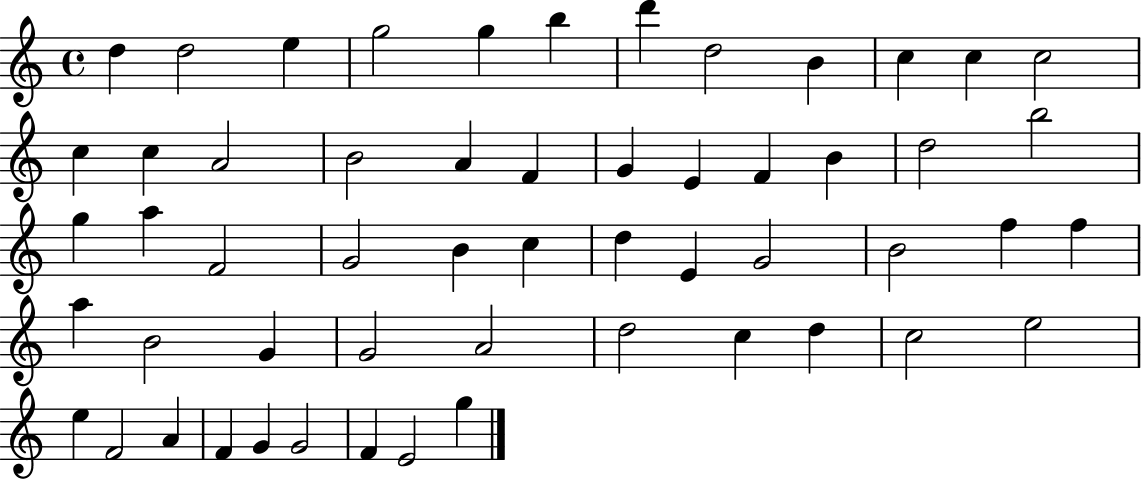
D5/q D5/h E5/q G5/h G5/q B5/q D6/q D5/h B4/q C5/q C5/q C5/h C5/q C5/q A4/h B4/h A4/q F4/q G4/q E4/q F4/q B4/q D5/h B5/h G5/q A5/q F4/h G4/h B4/q C5/q D5/q E4/q G4/h B4/h F5/q F5/q A5/q B4/h G4/q G4/h A4/h D5/h C5/q D5/q C5/h E5/h E5/q F4/h A4/q F4/q G4/q G4/h F4/q E4/h G5/q